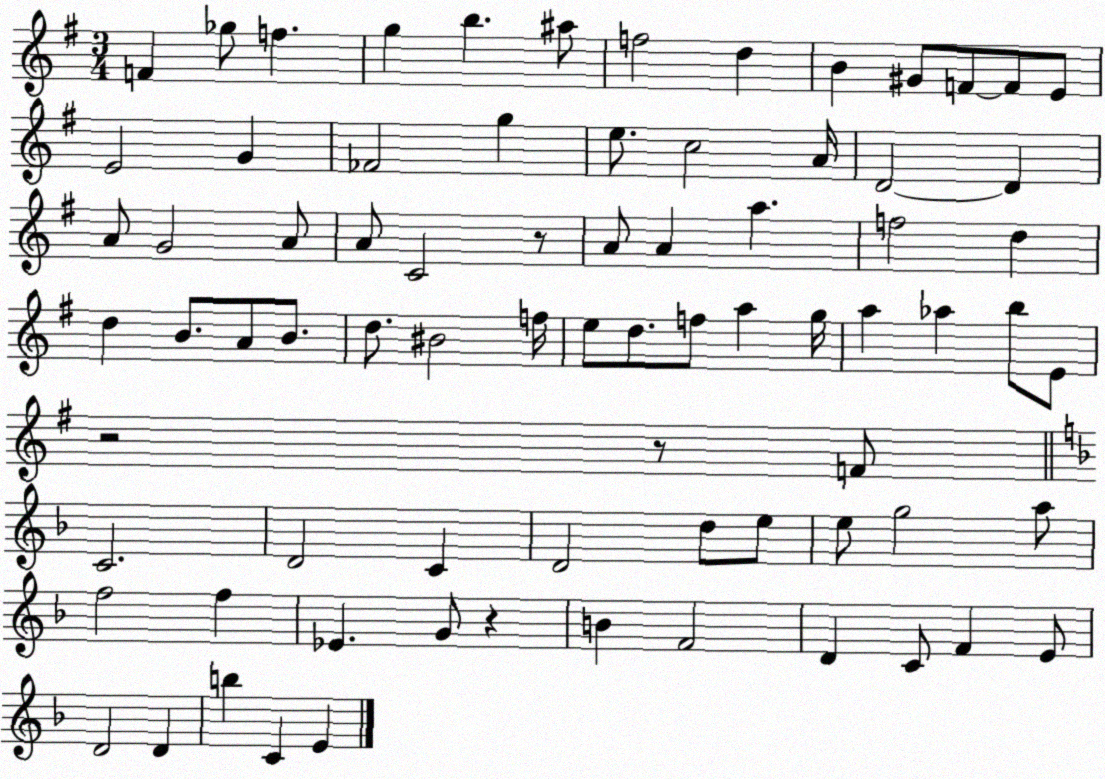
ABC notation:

X:1
T:
M:3/4
L:1/8
K:G
=F2 _g =f3 | g2 b3 ^a | =f4 d2 | B2 ^G =F- =F E |
E4 G2 | _F4 g2 | e3/2 c4 A/2 | D4- D2 |
A G4 A | A C4 z | A A2 a3 | =f4 d2 |
d2 B3/2 A B3/2 | d3/2 ^B4 =f/2 | e d3/2 =f a2 g/2 | a2 _a2 b E |
z4 z =F ||
K:F
C6 | D4 C2 | D4 d e | e g4 a |
f4 f2 | _E3 G z2 | =B2 F4 | D2 C F2 E |
D4 D2 | =b2 C2 E2 |]